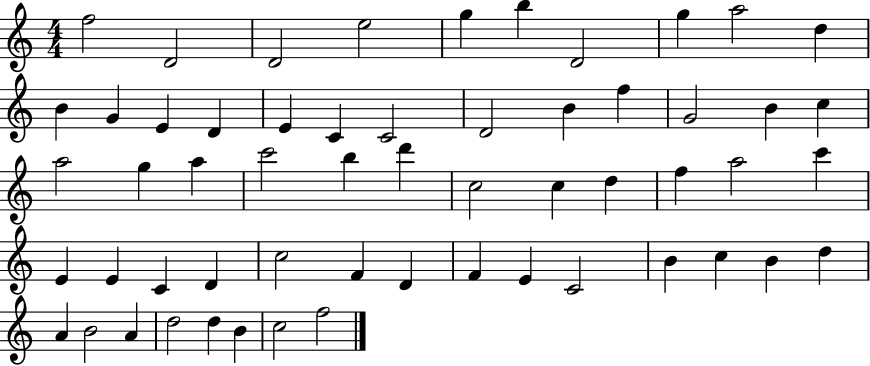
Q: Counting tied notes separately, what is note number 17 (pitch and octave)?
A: C4